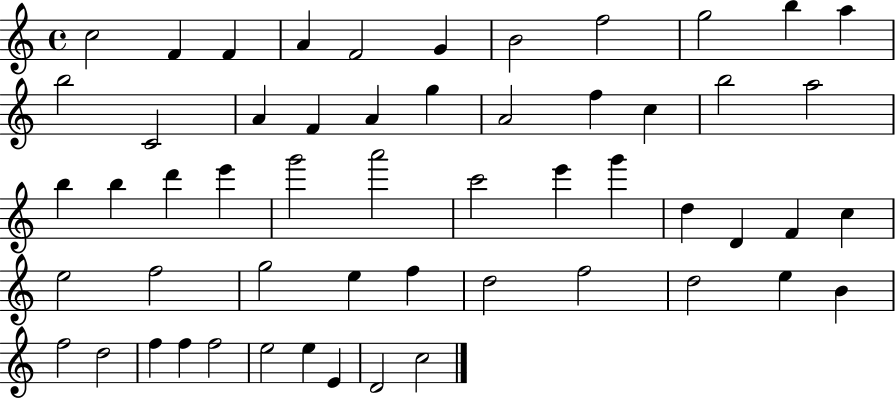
{
  \clef treble
  \time 4/4
  \defaultTimeSignature
  \key c \major
  c''2 f'4 f'4 | a'4 f'2 g'4 | b'2 f''2 | g''2 b''4 a''4 | \break b''2 c'2 | a'4 f'4 a'4 g''4 | a'2 f''4 c''4 | b''2 a''2 | \break b''4 b''4 d'''4 e'''4 | g'''2 a'''2 | c'''2 e'''4 g'''4 | d''4 d'4 f'4 c''4 | \break e''2 f''2 | g''2 e''4 f''4 | d''2 f''2 | d''2 e''4 b'4 | \break f''2 d''2 | f''4 f''4 f''2 | e''2 e''4 e'4 | d'2 c''2 | \break \bar "|."
}